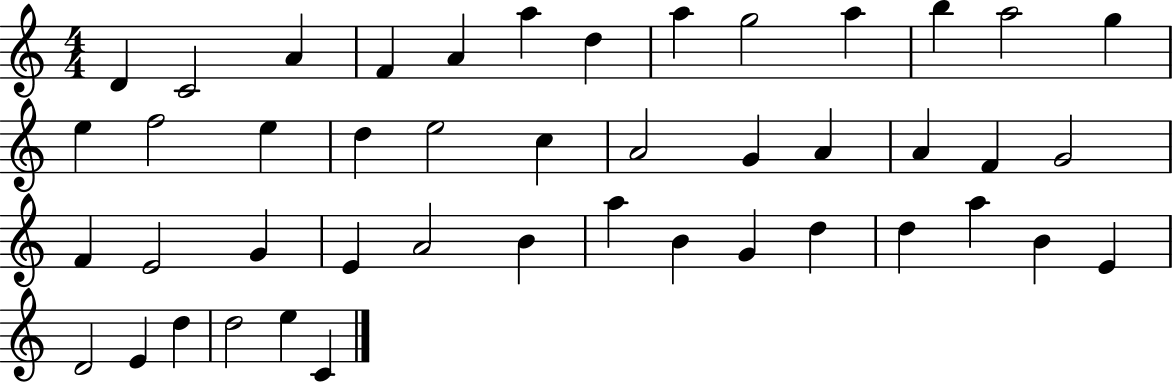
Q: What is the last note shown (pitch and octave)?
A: C4